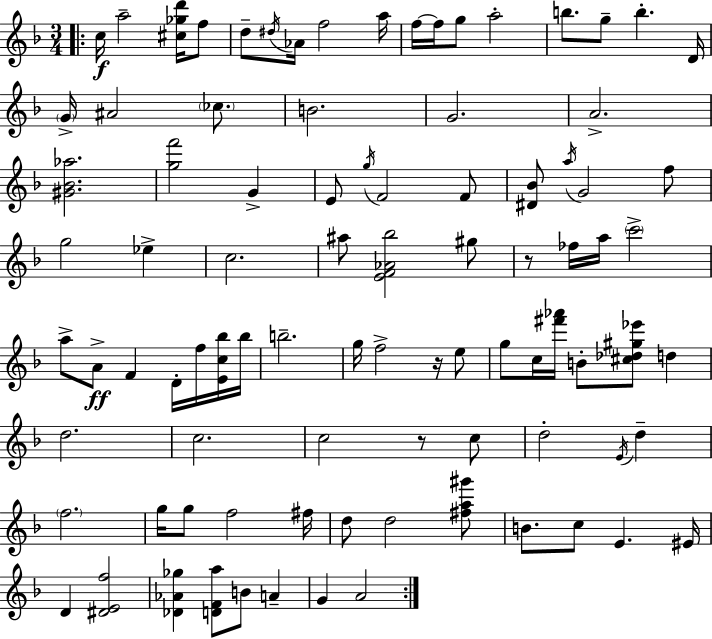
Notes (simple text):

C5/s A5/h [C#5,Gb5,D6]/s F5/e D5/e {D#5/s} Ab4/s F5/h A5/s F5/s F5/s G5/e A5/h B5/e. G5/e B5/q. D4/s G4/s A#4/h Cb5/e. B4/h. G4/h. A4/h. [G#4,Bb4,Ab5]/h. [G5,F6]/h G4/q E4/e {G5/s} F4/h F4/e [D#4,Bb4]/e {A5/s} G4/h F5/e G5/h Eb5/q C5/h. A#5/e [E4,F4,Ab4,Bb5]/h G#5/e R/e Fb5/s A5/s C6/h A5/e A4/e F4/q D4/s F5/s [E4,C5,Bb5]/s Bb5/s B5/h. G5/s F5/h R/s E5/e G5/e C5/s [F#6,Ab6]/s B4/e [C#5,Db5,G#5,Eb6]/e D5/q D5/h. C5/h. C5/h R/e C5/e D5/h {E4/s} D5/q F5/h. G5/s G5/e F5/h F#5/s D5/e D5/h [F#5,A5,G#6]/e B4/e. C5/e E4/q. E#4/s D4/q [D#4,E4,F5]/h [Db4,Ab4,Gb5]/q [D4,F4,A5]/e B4/e A4/q G4/q A4/h